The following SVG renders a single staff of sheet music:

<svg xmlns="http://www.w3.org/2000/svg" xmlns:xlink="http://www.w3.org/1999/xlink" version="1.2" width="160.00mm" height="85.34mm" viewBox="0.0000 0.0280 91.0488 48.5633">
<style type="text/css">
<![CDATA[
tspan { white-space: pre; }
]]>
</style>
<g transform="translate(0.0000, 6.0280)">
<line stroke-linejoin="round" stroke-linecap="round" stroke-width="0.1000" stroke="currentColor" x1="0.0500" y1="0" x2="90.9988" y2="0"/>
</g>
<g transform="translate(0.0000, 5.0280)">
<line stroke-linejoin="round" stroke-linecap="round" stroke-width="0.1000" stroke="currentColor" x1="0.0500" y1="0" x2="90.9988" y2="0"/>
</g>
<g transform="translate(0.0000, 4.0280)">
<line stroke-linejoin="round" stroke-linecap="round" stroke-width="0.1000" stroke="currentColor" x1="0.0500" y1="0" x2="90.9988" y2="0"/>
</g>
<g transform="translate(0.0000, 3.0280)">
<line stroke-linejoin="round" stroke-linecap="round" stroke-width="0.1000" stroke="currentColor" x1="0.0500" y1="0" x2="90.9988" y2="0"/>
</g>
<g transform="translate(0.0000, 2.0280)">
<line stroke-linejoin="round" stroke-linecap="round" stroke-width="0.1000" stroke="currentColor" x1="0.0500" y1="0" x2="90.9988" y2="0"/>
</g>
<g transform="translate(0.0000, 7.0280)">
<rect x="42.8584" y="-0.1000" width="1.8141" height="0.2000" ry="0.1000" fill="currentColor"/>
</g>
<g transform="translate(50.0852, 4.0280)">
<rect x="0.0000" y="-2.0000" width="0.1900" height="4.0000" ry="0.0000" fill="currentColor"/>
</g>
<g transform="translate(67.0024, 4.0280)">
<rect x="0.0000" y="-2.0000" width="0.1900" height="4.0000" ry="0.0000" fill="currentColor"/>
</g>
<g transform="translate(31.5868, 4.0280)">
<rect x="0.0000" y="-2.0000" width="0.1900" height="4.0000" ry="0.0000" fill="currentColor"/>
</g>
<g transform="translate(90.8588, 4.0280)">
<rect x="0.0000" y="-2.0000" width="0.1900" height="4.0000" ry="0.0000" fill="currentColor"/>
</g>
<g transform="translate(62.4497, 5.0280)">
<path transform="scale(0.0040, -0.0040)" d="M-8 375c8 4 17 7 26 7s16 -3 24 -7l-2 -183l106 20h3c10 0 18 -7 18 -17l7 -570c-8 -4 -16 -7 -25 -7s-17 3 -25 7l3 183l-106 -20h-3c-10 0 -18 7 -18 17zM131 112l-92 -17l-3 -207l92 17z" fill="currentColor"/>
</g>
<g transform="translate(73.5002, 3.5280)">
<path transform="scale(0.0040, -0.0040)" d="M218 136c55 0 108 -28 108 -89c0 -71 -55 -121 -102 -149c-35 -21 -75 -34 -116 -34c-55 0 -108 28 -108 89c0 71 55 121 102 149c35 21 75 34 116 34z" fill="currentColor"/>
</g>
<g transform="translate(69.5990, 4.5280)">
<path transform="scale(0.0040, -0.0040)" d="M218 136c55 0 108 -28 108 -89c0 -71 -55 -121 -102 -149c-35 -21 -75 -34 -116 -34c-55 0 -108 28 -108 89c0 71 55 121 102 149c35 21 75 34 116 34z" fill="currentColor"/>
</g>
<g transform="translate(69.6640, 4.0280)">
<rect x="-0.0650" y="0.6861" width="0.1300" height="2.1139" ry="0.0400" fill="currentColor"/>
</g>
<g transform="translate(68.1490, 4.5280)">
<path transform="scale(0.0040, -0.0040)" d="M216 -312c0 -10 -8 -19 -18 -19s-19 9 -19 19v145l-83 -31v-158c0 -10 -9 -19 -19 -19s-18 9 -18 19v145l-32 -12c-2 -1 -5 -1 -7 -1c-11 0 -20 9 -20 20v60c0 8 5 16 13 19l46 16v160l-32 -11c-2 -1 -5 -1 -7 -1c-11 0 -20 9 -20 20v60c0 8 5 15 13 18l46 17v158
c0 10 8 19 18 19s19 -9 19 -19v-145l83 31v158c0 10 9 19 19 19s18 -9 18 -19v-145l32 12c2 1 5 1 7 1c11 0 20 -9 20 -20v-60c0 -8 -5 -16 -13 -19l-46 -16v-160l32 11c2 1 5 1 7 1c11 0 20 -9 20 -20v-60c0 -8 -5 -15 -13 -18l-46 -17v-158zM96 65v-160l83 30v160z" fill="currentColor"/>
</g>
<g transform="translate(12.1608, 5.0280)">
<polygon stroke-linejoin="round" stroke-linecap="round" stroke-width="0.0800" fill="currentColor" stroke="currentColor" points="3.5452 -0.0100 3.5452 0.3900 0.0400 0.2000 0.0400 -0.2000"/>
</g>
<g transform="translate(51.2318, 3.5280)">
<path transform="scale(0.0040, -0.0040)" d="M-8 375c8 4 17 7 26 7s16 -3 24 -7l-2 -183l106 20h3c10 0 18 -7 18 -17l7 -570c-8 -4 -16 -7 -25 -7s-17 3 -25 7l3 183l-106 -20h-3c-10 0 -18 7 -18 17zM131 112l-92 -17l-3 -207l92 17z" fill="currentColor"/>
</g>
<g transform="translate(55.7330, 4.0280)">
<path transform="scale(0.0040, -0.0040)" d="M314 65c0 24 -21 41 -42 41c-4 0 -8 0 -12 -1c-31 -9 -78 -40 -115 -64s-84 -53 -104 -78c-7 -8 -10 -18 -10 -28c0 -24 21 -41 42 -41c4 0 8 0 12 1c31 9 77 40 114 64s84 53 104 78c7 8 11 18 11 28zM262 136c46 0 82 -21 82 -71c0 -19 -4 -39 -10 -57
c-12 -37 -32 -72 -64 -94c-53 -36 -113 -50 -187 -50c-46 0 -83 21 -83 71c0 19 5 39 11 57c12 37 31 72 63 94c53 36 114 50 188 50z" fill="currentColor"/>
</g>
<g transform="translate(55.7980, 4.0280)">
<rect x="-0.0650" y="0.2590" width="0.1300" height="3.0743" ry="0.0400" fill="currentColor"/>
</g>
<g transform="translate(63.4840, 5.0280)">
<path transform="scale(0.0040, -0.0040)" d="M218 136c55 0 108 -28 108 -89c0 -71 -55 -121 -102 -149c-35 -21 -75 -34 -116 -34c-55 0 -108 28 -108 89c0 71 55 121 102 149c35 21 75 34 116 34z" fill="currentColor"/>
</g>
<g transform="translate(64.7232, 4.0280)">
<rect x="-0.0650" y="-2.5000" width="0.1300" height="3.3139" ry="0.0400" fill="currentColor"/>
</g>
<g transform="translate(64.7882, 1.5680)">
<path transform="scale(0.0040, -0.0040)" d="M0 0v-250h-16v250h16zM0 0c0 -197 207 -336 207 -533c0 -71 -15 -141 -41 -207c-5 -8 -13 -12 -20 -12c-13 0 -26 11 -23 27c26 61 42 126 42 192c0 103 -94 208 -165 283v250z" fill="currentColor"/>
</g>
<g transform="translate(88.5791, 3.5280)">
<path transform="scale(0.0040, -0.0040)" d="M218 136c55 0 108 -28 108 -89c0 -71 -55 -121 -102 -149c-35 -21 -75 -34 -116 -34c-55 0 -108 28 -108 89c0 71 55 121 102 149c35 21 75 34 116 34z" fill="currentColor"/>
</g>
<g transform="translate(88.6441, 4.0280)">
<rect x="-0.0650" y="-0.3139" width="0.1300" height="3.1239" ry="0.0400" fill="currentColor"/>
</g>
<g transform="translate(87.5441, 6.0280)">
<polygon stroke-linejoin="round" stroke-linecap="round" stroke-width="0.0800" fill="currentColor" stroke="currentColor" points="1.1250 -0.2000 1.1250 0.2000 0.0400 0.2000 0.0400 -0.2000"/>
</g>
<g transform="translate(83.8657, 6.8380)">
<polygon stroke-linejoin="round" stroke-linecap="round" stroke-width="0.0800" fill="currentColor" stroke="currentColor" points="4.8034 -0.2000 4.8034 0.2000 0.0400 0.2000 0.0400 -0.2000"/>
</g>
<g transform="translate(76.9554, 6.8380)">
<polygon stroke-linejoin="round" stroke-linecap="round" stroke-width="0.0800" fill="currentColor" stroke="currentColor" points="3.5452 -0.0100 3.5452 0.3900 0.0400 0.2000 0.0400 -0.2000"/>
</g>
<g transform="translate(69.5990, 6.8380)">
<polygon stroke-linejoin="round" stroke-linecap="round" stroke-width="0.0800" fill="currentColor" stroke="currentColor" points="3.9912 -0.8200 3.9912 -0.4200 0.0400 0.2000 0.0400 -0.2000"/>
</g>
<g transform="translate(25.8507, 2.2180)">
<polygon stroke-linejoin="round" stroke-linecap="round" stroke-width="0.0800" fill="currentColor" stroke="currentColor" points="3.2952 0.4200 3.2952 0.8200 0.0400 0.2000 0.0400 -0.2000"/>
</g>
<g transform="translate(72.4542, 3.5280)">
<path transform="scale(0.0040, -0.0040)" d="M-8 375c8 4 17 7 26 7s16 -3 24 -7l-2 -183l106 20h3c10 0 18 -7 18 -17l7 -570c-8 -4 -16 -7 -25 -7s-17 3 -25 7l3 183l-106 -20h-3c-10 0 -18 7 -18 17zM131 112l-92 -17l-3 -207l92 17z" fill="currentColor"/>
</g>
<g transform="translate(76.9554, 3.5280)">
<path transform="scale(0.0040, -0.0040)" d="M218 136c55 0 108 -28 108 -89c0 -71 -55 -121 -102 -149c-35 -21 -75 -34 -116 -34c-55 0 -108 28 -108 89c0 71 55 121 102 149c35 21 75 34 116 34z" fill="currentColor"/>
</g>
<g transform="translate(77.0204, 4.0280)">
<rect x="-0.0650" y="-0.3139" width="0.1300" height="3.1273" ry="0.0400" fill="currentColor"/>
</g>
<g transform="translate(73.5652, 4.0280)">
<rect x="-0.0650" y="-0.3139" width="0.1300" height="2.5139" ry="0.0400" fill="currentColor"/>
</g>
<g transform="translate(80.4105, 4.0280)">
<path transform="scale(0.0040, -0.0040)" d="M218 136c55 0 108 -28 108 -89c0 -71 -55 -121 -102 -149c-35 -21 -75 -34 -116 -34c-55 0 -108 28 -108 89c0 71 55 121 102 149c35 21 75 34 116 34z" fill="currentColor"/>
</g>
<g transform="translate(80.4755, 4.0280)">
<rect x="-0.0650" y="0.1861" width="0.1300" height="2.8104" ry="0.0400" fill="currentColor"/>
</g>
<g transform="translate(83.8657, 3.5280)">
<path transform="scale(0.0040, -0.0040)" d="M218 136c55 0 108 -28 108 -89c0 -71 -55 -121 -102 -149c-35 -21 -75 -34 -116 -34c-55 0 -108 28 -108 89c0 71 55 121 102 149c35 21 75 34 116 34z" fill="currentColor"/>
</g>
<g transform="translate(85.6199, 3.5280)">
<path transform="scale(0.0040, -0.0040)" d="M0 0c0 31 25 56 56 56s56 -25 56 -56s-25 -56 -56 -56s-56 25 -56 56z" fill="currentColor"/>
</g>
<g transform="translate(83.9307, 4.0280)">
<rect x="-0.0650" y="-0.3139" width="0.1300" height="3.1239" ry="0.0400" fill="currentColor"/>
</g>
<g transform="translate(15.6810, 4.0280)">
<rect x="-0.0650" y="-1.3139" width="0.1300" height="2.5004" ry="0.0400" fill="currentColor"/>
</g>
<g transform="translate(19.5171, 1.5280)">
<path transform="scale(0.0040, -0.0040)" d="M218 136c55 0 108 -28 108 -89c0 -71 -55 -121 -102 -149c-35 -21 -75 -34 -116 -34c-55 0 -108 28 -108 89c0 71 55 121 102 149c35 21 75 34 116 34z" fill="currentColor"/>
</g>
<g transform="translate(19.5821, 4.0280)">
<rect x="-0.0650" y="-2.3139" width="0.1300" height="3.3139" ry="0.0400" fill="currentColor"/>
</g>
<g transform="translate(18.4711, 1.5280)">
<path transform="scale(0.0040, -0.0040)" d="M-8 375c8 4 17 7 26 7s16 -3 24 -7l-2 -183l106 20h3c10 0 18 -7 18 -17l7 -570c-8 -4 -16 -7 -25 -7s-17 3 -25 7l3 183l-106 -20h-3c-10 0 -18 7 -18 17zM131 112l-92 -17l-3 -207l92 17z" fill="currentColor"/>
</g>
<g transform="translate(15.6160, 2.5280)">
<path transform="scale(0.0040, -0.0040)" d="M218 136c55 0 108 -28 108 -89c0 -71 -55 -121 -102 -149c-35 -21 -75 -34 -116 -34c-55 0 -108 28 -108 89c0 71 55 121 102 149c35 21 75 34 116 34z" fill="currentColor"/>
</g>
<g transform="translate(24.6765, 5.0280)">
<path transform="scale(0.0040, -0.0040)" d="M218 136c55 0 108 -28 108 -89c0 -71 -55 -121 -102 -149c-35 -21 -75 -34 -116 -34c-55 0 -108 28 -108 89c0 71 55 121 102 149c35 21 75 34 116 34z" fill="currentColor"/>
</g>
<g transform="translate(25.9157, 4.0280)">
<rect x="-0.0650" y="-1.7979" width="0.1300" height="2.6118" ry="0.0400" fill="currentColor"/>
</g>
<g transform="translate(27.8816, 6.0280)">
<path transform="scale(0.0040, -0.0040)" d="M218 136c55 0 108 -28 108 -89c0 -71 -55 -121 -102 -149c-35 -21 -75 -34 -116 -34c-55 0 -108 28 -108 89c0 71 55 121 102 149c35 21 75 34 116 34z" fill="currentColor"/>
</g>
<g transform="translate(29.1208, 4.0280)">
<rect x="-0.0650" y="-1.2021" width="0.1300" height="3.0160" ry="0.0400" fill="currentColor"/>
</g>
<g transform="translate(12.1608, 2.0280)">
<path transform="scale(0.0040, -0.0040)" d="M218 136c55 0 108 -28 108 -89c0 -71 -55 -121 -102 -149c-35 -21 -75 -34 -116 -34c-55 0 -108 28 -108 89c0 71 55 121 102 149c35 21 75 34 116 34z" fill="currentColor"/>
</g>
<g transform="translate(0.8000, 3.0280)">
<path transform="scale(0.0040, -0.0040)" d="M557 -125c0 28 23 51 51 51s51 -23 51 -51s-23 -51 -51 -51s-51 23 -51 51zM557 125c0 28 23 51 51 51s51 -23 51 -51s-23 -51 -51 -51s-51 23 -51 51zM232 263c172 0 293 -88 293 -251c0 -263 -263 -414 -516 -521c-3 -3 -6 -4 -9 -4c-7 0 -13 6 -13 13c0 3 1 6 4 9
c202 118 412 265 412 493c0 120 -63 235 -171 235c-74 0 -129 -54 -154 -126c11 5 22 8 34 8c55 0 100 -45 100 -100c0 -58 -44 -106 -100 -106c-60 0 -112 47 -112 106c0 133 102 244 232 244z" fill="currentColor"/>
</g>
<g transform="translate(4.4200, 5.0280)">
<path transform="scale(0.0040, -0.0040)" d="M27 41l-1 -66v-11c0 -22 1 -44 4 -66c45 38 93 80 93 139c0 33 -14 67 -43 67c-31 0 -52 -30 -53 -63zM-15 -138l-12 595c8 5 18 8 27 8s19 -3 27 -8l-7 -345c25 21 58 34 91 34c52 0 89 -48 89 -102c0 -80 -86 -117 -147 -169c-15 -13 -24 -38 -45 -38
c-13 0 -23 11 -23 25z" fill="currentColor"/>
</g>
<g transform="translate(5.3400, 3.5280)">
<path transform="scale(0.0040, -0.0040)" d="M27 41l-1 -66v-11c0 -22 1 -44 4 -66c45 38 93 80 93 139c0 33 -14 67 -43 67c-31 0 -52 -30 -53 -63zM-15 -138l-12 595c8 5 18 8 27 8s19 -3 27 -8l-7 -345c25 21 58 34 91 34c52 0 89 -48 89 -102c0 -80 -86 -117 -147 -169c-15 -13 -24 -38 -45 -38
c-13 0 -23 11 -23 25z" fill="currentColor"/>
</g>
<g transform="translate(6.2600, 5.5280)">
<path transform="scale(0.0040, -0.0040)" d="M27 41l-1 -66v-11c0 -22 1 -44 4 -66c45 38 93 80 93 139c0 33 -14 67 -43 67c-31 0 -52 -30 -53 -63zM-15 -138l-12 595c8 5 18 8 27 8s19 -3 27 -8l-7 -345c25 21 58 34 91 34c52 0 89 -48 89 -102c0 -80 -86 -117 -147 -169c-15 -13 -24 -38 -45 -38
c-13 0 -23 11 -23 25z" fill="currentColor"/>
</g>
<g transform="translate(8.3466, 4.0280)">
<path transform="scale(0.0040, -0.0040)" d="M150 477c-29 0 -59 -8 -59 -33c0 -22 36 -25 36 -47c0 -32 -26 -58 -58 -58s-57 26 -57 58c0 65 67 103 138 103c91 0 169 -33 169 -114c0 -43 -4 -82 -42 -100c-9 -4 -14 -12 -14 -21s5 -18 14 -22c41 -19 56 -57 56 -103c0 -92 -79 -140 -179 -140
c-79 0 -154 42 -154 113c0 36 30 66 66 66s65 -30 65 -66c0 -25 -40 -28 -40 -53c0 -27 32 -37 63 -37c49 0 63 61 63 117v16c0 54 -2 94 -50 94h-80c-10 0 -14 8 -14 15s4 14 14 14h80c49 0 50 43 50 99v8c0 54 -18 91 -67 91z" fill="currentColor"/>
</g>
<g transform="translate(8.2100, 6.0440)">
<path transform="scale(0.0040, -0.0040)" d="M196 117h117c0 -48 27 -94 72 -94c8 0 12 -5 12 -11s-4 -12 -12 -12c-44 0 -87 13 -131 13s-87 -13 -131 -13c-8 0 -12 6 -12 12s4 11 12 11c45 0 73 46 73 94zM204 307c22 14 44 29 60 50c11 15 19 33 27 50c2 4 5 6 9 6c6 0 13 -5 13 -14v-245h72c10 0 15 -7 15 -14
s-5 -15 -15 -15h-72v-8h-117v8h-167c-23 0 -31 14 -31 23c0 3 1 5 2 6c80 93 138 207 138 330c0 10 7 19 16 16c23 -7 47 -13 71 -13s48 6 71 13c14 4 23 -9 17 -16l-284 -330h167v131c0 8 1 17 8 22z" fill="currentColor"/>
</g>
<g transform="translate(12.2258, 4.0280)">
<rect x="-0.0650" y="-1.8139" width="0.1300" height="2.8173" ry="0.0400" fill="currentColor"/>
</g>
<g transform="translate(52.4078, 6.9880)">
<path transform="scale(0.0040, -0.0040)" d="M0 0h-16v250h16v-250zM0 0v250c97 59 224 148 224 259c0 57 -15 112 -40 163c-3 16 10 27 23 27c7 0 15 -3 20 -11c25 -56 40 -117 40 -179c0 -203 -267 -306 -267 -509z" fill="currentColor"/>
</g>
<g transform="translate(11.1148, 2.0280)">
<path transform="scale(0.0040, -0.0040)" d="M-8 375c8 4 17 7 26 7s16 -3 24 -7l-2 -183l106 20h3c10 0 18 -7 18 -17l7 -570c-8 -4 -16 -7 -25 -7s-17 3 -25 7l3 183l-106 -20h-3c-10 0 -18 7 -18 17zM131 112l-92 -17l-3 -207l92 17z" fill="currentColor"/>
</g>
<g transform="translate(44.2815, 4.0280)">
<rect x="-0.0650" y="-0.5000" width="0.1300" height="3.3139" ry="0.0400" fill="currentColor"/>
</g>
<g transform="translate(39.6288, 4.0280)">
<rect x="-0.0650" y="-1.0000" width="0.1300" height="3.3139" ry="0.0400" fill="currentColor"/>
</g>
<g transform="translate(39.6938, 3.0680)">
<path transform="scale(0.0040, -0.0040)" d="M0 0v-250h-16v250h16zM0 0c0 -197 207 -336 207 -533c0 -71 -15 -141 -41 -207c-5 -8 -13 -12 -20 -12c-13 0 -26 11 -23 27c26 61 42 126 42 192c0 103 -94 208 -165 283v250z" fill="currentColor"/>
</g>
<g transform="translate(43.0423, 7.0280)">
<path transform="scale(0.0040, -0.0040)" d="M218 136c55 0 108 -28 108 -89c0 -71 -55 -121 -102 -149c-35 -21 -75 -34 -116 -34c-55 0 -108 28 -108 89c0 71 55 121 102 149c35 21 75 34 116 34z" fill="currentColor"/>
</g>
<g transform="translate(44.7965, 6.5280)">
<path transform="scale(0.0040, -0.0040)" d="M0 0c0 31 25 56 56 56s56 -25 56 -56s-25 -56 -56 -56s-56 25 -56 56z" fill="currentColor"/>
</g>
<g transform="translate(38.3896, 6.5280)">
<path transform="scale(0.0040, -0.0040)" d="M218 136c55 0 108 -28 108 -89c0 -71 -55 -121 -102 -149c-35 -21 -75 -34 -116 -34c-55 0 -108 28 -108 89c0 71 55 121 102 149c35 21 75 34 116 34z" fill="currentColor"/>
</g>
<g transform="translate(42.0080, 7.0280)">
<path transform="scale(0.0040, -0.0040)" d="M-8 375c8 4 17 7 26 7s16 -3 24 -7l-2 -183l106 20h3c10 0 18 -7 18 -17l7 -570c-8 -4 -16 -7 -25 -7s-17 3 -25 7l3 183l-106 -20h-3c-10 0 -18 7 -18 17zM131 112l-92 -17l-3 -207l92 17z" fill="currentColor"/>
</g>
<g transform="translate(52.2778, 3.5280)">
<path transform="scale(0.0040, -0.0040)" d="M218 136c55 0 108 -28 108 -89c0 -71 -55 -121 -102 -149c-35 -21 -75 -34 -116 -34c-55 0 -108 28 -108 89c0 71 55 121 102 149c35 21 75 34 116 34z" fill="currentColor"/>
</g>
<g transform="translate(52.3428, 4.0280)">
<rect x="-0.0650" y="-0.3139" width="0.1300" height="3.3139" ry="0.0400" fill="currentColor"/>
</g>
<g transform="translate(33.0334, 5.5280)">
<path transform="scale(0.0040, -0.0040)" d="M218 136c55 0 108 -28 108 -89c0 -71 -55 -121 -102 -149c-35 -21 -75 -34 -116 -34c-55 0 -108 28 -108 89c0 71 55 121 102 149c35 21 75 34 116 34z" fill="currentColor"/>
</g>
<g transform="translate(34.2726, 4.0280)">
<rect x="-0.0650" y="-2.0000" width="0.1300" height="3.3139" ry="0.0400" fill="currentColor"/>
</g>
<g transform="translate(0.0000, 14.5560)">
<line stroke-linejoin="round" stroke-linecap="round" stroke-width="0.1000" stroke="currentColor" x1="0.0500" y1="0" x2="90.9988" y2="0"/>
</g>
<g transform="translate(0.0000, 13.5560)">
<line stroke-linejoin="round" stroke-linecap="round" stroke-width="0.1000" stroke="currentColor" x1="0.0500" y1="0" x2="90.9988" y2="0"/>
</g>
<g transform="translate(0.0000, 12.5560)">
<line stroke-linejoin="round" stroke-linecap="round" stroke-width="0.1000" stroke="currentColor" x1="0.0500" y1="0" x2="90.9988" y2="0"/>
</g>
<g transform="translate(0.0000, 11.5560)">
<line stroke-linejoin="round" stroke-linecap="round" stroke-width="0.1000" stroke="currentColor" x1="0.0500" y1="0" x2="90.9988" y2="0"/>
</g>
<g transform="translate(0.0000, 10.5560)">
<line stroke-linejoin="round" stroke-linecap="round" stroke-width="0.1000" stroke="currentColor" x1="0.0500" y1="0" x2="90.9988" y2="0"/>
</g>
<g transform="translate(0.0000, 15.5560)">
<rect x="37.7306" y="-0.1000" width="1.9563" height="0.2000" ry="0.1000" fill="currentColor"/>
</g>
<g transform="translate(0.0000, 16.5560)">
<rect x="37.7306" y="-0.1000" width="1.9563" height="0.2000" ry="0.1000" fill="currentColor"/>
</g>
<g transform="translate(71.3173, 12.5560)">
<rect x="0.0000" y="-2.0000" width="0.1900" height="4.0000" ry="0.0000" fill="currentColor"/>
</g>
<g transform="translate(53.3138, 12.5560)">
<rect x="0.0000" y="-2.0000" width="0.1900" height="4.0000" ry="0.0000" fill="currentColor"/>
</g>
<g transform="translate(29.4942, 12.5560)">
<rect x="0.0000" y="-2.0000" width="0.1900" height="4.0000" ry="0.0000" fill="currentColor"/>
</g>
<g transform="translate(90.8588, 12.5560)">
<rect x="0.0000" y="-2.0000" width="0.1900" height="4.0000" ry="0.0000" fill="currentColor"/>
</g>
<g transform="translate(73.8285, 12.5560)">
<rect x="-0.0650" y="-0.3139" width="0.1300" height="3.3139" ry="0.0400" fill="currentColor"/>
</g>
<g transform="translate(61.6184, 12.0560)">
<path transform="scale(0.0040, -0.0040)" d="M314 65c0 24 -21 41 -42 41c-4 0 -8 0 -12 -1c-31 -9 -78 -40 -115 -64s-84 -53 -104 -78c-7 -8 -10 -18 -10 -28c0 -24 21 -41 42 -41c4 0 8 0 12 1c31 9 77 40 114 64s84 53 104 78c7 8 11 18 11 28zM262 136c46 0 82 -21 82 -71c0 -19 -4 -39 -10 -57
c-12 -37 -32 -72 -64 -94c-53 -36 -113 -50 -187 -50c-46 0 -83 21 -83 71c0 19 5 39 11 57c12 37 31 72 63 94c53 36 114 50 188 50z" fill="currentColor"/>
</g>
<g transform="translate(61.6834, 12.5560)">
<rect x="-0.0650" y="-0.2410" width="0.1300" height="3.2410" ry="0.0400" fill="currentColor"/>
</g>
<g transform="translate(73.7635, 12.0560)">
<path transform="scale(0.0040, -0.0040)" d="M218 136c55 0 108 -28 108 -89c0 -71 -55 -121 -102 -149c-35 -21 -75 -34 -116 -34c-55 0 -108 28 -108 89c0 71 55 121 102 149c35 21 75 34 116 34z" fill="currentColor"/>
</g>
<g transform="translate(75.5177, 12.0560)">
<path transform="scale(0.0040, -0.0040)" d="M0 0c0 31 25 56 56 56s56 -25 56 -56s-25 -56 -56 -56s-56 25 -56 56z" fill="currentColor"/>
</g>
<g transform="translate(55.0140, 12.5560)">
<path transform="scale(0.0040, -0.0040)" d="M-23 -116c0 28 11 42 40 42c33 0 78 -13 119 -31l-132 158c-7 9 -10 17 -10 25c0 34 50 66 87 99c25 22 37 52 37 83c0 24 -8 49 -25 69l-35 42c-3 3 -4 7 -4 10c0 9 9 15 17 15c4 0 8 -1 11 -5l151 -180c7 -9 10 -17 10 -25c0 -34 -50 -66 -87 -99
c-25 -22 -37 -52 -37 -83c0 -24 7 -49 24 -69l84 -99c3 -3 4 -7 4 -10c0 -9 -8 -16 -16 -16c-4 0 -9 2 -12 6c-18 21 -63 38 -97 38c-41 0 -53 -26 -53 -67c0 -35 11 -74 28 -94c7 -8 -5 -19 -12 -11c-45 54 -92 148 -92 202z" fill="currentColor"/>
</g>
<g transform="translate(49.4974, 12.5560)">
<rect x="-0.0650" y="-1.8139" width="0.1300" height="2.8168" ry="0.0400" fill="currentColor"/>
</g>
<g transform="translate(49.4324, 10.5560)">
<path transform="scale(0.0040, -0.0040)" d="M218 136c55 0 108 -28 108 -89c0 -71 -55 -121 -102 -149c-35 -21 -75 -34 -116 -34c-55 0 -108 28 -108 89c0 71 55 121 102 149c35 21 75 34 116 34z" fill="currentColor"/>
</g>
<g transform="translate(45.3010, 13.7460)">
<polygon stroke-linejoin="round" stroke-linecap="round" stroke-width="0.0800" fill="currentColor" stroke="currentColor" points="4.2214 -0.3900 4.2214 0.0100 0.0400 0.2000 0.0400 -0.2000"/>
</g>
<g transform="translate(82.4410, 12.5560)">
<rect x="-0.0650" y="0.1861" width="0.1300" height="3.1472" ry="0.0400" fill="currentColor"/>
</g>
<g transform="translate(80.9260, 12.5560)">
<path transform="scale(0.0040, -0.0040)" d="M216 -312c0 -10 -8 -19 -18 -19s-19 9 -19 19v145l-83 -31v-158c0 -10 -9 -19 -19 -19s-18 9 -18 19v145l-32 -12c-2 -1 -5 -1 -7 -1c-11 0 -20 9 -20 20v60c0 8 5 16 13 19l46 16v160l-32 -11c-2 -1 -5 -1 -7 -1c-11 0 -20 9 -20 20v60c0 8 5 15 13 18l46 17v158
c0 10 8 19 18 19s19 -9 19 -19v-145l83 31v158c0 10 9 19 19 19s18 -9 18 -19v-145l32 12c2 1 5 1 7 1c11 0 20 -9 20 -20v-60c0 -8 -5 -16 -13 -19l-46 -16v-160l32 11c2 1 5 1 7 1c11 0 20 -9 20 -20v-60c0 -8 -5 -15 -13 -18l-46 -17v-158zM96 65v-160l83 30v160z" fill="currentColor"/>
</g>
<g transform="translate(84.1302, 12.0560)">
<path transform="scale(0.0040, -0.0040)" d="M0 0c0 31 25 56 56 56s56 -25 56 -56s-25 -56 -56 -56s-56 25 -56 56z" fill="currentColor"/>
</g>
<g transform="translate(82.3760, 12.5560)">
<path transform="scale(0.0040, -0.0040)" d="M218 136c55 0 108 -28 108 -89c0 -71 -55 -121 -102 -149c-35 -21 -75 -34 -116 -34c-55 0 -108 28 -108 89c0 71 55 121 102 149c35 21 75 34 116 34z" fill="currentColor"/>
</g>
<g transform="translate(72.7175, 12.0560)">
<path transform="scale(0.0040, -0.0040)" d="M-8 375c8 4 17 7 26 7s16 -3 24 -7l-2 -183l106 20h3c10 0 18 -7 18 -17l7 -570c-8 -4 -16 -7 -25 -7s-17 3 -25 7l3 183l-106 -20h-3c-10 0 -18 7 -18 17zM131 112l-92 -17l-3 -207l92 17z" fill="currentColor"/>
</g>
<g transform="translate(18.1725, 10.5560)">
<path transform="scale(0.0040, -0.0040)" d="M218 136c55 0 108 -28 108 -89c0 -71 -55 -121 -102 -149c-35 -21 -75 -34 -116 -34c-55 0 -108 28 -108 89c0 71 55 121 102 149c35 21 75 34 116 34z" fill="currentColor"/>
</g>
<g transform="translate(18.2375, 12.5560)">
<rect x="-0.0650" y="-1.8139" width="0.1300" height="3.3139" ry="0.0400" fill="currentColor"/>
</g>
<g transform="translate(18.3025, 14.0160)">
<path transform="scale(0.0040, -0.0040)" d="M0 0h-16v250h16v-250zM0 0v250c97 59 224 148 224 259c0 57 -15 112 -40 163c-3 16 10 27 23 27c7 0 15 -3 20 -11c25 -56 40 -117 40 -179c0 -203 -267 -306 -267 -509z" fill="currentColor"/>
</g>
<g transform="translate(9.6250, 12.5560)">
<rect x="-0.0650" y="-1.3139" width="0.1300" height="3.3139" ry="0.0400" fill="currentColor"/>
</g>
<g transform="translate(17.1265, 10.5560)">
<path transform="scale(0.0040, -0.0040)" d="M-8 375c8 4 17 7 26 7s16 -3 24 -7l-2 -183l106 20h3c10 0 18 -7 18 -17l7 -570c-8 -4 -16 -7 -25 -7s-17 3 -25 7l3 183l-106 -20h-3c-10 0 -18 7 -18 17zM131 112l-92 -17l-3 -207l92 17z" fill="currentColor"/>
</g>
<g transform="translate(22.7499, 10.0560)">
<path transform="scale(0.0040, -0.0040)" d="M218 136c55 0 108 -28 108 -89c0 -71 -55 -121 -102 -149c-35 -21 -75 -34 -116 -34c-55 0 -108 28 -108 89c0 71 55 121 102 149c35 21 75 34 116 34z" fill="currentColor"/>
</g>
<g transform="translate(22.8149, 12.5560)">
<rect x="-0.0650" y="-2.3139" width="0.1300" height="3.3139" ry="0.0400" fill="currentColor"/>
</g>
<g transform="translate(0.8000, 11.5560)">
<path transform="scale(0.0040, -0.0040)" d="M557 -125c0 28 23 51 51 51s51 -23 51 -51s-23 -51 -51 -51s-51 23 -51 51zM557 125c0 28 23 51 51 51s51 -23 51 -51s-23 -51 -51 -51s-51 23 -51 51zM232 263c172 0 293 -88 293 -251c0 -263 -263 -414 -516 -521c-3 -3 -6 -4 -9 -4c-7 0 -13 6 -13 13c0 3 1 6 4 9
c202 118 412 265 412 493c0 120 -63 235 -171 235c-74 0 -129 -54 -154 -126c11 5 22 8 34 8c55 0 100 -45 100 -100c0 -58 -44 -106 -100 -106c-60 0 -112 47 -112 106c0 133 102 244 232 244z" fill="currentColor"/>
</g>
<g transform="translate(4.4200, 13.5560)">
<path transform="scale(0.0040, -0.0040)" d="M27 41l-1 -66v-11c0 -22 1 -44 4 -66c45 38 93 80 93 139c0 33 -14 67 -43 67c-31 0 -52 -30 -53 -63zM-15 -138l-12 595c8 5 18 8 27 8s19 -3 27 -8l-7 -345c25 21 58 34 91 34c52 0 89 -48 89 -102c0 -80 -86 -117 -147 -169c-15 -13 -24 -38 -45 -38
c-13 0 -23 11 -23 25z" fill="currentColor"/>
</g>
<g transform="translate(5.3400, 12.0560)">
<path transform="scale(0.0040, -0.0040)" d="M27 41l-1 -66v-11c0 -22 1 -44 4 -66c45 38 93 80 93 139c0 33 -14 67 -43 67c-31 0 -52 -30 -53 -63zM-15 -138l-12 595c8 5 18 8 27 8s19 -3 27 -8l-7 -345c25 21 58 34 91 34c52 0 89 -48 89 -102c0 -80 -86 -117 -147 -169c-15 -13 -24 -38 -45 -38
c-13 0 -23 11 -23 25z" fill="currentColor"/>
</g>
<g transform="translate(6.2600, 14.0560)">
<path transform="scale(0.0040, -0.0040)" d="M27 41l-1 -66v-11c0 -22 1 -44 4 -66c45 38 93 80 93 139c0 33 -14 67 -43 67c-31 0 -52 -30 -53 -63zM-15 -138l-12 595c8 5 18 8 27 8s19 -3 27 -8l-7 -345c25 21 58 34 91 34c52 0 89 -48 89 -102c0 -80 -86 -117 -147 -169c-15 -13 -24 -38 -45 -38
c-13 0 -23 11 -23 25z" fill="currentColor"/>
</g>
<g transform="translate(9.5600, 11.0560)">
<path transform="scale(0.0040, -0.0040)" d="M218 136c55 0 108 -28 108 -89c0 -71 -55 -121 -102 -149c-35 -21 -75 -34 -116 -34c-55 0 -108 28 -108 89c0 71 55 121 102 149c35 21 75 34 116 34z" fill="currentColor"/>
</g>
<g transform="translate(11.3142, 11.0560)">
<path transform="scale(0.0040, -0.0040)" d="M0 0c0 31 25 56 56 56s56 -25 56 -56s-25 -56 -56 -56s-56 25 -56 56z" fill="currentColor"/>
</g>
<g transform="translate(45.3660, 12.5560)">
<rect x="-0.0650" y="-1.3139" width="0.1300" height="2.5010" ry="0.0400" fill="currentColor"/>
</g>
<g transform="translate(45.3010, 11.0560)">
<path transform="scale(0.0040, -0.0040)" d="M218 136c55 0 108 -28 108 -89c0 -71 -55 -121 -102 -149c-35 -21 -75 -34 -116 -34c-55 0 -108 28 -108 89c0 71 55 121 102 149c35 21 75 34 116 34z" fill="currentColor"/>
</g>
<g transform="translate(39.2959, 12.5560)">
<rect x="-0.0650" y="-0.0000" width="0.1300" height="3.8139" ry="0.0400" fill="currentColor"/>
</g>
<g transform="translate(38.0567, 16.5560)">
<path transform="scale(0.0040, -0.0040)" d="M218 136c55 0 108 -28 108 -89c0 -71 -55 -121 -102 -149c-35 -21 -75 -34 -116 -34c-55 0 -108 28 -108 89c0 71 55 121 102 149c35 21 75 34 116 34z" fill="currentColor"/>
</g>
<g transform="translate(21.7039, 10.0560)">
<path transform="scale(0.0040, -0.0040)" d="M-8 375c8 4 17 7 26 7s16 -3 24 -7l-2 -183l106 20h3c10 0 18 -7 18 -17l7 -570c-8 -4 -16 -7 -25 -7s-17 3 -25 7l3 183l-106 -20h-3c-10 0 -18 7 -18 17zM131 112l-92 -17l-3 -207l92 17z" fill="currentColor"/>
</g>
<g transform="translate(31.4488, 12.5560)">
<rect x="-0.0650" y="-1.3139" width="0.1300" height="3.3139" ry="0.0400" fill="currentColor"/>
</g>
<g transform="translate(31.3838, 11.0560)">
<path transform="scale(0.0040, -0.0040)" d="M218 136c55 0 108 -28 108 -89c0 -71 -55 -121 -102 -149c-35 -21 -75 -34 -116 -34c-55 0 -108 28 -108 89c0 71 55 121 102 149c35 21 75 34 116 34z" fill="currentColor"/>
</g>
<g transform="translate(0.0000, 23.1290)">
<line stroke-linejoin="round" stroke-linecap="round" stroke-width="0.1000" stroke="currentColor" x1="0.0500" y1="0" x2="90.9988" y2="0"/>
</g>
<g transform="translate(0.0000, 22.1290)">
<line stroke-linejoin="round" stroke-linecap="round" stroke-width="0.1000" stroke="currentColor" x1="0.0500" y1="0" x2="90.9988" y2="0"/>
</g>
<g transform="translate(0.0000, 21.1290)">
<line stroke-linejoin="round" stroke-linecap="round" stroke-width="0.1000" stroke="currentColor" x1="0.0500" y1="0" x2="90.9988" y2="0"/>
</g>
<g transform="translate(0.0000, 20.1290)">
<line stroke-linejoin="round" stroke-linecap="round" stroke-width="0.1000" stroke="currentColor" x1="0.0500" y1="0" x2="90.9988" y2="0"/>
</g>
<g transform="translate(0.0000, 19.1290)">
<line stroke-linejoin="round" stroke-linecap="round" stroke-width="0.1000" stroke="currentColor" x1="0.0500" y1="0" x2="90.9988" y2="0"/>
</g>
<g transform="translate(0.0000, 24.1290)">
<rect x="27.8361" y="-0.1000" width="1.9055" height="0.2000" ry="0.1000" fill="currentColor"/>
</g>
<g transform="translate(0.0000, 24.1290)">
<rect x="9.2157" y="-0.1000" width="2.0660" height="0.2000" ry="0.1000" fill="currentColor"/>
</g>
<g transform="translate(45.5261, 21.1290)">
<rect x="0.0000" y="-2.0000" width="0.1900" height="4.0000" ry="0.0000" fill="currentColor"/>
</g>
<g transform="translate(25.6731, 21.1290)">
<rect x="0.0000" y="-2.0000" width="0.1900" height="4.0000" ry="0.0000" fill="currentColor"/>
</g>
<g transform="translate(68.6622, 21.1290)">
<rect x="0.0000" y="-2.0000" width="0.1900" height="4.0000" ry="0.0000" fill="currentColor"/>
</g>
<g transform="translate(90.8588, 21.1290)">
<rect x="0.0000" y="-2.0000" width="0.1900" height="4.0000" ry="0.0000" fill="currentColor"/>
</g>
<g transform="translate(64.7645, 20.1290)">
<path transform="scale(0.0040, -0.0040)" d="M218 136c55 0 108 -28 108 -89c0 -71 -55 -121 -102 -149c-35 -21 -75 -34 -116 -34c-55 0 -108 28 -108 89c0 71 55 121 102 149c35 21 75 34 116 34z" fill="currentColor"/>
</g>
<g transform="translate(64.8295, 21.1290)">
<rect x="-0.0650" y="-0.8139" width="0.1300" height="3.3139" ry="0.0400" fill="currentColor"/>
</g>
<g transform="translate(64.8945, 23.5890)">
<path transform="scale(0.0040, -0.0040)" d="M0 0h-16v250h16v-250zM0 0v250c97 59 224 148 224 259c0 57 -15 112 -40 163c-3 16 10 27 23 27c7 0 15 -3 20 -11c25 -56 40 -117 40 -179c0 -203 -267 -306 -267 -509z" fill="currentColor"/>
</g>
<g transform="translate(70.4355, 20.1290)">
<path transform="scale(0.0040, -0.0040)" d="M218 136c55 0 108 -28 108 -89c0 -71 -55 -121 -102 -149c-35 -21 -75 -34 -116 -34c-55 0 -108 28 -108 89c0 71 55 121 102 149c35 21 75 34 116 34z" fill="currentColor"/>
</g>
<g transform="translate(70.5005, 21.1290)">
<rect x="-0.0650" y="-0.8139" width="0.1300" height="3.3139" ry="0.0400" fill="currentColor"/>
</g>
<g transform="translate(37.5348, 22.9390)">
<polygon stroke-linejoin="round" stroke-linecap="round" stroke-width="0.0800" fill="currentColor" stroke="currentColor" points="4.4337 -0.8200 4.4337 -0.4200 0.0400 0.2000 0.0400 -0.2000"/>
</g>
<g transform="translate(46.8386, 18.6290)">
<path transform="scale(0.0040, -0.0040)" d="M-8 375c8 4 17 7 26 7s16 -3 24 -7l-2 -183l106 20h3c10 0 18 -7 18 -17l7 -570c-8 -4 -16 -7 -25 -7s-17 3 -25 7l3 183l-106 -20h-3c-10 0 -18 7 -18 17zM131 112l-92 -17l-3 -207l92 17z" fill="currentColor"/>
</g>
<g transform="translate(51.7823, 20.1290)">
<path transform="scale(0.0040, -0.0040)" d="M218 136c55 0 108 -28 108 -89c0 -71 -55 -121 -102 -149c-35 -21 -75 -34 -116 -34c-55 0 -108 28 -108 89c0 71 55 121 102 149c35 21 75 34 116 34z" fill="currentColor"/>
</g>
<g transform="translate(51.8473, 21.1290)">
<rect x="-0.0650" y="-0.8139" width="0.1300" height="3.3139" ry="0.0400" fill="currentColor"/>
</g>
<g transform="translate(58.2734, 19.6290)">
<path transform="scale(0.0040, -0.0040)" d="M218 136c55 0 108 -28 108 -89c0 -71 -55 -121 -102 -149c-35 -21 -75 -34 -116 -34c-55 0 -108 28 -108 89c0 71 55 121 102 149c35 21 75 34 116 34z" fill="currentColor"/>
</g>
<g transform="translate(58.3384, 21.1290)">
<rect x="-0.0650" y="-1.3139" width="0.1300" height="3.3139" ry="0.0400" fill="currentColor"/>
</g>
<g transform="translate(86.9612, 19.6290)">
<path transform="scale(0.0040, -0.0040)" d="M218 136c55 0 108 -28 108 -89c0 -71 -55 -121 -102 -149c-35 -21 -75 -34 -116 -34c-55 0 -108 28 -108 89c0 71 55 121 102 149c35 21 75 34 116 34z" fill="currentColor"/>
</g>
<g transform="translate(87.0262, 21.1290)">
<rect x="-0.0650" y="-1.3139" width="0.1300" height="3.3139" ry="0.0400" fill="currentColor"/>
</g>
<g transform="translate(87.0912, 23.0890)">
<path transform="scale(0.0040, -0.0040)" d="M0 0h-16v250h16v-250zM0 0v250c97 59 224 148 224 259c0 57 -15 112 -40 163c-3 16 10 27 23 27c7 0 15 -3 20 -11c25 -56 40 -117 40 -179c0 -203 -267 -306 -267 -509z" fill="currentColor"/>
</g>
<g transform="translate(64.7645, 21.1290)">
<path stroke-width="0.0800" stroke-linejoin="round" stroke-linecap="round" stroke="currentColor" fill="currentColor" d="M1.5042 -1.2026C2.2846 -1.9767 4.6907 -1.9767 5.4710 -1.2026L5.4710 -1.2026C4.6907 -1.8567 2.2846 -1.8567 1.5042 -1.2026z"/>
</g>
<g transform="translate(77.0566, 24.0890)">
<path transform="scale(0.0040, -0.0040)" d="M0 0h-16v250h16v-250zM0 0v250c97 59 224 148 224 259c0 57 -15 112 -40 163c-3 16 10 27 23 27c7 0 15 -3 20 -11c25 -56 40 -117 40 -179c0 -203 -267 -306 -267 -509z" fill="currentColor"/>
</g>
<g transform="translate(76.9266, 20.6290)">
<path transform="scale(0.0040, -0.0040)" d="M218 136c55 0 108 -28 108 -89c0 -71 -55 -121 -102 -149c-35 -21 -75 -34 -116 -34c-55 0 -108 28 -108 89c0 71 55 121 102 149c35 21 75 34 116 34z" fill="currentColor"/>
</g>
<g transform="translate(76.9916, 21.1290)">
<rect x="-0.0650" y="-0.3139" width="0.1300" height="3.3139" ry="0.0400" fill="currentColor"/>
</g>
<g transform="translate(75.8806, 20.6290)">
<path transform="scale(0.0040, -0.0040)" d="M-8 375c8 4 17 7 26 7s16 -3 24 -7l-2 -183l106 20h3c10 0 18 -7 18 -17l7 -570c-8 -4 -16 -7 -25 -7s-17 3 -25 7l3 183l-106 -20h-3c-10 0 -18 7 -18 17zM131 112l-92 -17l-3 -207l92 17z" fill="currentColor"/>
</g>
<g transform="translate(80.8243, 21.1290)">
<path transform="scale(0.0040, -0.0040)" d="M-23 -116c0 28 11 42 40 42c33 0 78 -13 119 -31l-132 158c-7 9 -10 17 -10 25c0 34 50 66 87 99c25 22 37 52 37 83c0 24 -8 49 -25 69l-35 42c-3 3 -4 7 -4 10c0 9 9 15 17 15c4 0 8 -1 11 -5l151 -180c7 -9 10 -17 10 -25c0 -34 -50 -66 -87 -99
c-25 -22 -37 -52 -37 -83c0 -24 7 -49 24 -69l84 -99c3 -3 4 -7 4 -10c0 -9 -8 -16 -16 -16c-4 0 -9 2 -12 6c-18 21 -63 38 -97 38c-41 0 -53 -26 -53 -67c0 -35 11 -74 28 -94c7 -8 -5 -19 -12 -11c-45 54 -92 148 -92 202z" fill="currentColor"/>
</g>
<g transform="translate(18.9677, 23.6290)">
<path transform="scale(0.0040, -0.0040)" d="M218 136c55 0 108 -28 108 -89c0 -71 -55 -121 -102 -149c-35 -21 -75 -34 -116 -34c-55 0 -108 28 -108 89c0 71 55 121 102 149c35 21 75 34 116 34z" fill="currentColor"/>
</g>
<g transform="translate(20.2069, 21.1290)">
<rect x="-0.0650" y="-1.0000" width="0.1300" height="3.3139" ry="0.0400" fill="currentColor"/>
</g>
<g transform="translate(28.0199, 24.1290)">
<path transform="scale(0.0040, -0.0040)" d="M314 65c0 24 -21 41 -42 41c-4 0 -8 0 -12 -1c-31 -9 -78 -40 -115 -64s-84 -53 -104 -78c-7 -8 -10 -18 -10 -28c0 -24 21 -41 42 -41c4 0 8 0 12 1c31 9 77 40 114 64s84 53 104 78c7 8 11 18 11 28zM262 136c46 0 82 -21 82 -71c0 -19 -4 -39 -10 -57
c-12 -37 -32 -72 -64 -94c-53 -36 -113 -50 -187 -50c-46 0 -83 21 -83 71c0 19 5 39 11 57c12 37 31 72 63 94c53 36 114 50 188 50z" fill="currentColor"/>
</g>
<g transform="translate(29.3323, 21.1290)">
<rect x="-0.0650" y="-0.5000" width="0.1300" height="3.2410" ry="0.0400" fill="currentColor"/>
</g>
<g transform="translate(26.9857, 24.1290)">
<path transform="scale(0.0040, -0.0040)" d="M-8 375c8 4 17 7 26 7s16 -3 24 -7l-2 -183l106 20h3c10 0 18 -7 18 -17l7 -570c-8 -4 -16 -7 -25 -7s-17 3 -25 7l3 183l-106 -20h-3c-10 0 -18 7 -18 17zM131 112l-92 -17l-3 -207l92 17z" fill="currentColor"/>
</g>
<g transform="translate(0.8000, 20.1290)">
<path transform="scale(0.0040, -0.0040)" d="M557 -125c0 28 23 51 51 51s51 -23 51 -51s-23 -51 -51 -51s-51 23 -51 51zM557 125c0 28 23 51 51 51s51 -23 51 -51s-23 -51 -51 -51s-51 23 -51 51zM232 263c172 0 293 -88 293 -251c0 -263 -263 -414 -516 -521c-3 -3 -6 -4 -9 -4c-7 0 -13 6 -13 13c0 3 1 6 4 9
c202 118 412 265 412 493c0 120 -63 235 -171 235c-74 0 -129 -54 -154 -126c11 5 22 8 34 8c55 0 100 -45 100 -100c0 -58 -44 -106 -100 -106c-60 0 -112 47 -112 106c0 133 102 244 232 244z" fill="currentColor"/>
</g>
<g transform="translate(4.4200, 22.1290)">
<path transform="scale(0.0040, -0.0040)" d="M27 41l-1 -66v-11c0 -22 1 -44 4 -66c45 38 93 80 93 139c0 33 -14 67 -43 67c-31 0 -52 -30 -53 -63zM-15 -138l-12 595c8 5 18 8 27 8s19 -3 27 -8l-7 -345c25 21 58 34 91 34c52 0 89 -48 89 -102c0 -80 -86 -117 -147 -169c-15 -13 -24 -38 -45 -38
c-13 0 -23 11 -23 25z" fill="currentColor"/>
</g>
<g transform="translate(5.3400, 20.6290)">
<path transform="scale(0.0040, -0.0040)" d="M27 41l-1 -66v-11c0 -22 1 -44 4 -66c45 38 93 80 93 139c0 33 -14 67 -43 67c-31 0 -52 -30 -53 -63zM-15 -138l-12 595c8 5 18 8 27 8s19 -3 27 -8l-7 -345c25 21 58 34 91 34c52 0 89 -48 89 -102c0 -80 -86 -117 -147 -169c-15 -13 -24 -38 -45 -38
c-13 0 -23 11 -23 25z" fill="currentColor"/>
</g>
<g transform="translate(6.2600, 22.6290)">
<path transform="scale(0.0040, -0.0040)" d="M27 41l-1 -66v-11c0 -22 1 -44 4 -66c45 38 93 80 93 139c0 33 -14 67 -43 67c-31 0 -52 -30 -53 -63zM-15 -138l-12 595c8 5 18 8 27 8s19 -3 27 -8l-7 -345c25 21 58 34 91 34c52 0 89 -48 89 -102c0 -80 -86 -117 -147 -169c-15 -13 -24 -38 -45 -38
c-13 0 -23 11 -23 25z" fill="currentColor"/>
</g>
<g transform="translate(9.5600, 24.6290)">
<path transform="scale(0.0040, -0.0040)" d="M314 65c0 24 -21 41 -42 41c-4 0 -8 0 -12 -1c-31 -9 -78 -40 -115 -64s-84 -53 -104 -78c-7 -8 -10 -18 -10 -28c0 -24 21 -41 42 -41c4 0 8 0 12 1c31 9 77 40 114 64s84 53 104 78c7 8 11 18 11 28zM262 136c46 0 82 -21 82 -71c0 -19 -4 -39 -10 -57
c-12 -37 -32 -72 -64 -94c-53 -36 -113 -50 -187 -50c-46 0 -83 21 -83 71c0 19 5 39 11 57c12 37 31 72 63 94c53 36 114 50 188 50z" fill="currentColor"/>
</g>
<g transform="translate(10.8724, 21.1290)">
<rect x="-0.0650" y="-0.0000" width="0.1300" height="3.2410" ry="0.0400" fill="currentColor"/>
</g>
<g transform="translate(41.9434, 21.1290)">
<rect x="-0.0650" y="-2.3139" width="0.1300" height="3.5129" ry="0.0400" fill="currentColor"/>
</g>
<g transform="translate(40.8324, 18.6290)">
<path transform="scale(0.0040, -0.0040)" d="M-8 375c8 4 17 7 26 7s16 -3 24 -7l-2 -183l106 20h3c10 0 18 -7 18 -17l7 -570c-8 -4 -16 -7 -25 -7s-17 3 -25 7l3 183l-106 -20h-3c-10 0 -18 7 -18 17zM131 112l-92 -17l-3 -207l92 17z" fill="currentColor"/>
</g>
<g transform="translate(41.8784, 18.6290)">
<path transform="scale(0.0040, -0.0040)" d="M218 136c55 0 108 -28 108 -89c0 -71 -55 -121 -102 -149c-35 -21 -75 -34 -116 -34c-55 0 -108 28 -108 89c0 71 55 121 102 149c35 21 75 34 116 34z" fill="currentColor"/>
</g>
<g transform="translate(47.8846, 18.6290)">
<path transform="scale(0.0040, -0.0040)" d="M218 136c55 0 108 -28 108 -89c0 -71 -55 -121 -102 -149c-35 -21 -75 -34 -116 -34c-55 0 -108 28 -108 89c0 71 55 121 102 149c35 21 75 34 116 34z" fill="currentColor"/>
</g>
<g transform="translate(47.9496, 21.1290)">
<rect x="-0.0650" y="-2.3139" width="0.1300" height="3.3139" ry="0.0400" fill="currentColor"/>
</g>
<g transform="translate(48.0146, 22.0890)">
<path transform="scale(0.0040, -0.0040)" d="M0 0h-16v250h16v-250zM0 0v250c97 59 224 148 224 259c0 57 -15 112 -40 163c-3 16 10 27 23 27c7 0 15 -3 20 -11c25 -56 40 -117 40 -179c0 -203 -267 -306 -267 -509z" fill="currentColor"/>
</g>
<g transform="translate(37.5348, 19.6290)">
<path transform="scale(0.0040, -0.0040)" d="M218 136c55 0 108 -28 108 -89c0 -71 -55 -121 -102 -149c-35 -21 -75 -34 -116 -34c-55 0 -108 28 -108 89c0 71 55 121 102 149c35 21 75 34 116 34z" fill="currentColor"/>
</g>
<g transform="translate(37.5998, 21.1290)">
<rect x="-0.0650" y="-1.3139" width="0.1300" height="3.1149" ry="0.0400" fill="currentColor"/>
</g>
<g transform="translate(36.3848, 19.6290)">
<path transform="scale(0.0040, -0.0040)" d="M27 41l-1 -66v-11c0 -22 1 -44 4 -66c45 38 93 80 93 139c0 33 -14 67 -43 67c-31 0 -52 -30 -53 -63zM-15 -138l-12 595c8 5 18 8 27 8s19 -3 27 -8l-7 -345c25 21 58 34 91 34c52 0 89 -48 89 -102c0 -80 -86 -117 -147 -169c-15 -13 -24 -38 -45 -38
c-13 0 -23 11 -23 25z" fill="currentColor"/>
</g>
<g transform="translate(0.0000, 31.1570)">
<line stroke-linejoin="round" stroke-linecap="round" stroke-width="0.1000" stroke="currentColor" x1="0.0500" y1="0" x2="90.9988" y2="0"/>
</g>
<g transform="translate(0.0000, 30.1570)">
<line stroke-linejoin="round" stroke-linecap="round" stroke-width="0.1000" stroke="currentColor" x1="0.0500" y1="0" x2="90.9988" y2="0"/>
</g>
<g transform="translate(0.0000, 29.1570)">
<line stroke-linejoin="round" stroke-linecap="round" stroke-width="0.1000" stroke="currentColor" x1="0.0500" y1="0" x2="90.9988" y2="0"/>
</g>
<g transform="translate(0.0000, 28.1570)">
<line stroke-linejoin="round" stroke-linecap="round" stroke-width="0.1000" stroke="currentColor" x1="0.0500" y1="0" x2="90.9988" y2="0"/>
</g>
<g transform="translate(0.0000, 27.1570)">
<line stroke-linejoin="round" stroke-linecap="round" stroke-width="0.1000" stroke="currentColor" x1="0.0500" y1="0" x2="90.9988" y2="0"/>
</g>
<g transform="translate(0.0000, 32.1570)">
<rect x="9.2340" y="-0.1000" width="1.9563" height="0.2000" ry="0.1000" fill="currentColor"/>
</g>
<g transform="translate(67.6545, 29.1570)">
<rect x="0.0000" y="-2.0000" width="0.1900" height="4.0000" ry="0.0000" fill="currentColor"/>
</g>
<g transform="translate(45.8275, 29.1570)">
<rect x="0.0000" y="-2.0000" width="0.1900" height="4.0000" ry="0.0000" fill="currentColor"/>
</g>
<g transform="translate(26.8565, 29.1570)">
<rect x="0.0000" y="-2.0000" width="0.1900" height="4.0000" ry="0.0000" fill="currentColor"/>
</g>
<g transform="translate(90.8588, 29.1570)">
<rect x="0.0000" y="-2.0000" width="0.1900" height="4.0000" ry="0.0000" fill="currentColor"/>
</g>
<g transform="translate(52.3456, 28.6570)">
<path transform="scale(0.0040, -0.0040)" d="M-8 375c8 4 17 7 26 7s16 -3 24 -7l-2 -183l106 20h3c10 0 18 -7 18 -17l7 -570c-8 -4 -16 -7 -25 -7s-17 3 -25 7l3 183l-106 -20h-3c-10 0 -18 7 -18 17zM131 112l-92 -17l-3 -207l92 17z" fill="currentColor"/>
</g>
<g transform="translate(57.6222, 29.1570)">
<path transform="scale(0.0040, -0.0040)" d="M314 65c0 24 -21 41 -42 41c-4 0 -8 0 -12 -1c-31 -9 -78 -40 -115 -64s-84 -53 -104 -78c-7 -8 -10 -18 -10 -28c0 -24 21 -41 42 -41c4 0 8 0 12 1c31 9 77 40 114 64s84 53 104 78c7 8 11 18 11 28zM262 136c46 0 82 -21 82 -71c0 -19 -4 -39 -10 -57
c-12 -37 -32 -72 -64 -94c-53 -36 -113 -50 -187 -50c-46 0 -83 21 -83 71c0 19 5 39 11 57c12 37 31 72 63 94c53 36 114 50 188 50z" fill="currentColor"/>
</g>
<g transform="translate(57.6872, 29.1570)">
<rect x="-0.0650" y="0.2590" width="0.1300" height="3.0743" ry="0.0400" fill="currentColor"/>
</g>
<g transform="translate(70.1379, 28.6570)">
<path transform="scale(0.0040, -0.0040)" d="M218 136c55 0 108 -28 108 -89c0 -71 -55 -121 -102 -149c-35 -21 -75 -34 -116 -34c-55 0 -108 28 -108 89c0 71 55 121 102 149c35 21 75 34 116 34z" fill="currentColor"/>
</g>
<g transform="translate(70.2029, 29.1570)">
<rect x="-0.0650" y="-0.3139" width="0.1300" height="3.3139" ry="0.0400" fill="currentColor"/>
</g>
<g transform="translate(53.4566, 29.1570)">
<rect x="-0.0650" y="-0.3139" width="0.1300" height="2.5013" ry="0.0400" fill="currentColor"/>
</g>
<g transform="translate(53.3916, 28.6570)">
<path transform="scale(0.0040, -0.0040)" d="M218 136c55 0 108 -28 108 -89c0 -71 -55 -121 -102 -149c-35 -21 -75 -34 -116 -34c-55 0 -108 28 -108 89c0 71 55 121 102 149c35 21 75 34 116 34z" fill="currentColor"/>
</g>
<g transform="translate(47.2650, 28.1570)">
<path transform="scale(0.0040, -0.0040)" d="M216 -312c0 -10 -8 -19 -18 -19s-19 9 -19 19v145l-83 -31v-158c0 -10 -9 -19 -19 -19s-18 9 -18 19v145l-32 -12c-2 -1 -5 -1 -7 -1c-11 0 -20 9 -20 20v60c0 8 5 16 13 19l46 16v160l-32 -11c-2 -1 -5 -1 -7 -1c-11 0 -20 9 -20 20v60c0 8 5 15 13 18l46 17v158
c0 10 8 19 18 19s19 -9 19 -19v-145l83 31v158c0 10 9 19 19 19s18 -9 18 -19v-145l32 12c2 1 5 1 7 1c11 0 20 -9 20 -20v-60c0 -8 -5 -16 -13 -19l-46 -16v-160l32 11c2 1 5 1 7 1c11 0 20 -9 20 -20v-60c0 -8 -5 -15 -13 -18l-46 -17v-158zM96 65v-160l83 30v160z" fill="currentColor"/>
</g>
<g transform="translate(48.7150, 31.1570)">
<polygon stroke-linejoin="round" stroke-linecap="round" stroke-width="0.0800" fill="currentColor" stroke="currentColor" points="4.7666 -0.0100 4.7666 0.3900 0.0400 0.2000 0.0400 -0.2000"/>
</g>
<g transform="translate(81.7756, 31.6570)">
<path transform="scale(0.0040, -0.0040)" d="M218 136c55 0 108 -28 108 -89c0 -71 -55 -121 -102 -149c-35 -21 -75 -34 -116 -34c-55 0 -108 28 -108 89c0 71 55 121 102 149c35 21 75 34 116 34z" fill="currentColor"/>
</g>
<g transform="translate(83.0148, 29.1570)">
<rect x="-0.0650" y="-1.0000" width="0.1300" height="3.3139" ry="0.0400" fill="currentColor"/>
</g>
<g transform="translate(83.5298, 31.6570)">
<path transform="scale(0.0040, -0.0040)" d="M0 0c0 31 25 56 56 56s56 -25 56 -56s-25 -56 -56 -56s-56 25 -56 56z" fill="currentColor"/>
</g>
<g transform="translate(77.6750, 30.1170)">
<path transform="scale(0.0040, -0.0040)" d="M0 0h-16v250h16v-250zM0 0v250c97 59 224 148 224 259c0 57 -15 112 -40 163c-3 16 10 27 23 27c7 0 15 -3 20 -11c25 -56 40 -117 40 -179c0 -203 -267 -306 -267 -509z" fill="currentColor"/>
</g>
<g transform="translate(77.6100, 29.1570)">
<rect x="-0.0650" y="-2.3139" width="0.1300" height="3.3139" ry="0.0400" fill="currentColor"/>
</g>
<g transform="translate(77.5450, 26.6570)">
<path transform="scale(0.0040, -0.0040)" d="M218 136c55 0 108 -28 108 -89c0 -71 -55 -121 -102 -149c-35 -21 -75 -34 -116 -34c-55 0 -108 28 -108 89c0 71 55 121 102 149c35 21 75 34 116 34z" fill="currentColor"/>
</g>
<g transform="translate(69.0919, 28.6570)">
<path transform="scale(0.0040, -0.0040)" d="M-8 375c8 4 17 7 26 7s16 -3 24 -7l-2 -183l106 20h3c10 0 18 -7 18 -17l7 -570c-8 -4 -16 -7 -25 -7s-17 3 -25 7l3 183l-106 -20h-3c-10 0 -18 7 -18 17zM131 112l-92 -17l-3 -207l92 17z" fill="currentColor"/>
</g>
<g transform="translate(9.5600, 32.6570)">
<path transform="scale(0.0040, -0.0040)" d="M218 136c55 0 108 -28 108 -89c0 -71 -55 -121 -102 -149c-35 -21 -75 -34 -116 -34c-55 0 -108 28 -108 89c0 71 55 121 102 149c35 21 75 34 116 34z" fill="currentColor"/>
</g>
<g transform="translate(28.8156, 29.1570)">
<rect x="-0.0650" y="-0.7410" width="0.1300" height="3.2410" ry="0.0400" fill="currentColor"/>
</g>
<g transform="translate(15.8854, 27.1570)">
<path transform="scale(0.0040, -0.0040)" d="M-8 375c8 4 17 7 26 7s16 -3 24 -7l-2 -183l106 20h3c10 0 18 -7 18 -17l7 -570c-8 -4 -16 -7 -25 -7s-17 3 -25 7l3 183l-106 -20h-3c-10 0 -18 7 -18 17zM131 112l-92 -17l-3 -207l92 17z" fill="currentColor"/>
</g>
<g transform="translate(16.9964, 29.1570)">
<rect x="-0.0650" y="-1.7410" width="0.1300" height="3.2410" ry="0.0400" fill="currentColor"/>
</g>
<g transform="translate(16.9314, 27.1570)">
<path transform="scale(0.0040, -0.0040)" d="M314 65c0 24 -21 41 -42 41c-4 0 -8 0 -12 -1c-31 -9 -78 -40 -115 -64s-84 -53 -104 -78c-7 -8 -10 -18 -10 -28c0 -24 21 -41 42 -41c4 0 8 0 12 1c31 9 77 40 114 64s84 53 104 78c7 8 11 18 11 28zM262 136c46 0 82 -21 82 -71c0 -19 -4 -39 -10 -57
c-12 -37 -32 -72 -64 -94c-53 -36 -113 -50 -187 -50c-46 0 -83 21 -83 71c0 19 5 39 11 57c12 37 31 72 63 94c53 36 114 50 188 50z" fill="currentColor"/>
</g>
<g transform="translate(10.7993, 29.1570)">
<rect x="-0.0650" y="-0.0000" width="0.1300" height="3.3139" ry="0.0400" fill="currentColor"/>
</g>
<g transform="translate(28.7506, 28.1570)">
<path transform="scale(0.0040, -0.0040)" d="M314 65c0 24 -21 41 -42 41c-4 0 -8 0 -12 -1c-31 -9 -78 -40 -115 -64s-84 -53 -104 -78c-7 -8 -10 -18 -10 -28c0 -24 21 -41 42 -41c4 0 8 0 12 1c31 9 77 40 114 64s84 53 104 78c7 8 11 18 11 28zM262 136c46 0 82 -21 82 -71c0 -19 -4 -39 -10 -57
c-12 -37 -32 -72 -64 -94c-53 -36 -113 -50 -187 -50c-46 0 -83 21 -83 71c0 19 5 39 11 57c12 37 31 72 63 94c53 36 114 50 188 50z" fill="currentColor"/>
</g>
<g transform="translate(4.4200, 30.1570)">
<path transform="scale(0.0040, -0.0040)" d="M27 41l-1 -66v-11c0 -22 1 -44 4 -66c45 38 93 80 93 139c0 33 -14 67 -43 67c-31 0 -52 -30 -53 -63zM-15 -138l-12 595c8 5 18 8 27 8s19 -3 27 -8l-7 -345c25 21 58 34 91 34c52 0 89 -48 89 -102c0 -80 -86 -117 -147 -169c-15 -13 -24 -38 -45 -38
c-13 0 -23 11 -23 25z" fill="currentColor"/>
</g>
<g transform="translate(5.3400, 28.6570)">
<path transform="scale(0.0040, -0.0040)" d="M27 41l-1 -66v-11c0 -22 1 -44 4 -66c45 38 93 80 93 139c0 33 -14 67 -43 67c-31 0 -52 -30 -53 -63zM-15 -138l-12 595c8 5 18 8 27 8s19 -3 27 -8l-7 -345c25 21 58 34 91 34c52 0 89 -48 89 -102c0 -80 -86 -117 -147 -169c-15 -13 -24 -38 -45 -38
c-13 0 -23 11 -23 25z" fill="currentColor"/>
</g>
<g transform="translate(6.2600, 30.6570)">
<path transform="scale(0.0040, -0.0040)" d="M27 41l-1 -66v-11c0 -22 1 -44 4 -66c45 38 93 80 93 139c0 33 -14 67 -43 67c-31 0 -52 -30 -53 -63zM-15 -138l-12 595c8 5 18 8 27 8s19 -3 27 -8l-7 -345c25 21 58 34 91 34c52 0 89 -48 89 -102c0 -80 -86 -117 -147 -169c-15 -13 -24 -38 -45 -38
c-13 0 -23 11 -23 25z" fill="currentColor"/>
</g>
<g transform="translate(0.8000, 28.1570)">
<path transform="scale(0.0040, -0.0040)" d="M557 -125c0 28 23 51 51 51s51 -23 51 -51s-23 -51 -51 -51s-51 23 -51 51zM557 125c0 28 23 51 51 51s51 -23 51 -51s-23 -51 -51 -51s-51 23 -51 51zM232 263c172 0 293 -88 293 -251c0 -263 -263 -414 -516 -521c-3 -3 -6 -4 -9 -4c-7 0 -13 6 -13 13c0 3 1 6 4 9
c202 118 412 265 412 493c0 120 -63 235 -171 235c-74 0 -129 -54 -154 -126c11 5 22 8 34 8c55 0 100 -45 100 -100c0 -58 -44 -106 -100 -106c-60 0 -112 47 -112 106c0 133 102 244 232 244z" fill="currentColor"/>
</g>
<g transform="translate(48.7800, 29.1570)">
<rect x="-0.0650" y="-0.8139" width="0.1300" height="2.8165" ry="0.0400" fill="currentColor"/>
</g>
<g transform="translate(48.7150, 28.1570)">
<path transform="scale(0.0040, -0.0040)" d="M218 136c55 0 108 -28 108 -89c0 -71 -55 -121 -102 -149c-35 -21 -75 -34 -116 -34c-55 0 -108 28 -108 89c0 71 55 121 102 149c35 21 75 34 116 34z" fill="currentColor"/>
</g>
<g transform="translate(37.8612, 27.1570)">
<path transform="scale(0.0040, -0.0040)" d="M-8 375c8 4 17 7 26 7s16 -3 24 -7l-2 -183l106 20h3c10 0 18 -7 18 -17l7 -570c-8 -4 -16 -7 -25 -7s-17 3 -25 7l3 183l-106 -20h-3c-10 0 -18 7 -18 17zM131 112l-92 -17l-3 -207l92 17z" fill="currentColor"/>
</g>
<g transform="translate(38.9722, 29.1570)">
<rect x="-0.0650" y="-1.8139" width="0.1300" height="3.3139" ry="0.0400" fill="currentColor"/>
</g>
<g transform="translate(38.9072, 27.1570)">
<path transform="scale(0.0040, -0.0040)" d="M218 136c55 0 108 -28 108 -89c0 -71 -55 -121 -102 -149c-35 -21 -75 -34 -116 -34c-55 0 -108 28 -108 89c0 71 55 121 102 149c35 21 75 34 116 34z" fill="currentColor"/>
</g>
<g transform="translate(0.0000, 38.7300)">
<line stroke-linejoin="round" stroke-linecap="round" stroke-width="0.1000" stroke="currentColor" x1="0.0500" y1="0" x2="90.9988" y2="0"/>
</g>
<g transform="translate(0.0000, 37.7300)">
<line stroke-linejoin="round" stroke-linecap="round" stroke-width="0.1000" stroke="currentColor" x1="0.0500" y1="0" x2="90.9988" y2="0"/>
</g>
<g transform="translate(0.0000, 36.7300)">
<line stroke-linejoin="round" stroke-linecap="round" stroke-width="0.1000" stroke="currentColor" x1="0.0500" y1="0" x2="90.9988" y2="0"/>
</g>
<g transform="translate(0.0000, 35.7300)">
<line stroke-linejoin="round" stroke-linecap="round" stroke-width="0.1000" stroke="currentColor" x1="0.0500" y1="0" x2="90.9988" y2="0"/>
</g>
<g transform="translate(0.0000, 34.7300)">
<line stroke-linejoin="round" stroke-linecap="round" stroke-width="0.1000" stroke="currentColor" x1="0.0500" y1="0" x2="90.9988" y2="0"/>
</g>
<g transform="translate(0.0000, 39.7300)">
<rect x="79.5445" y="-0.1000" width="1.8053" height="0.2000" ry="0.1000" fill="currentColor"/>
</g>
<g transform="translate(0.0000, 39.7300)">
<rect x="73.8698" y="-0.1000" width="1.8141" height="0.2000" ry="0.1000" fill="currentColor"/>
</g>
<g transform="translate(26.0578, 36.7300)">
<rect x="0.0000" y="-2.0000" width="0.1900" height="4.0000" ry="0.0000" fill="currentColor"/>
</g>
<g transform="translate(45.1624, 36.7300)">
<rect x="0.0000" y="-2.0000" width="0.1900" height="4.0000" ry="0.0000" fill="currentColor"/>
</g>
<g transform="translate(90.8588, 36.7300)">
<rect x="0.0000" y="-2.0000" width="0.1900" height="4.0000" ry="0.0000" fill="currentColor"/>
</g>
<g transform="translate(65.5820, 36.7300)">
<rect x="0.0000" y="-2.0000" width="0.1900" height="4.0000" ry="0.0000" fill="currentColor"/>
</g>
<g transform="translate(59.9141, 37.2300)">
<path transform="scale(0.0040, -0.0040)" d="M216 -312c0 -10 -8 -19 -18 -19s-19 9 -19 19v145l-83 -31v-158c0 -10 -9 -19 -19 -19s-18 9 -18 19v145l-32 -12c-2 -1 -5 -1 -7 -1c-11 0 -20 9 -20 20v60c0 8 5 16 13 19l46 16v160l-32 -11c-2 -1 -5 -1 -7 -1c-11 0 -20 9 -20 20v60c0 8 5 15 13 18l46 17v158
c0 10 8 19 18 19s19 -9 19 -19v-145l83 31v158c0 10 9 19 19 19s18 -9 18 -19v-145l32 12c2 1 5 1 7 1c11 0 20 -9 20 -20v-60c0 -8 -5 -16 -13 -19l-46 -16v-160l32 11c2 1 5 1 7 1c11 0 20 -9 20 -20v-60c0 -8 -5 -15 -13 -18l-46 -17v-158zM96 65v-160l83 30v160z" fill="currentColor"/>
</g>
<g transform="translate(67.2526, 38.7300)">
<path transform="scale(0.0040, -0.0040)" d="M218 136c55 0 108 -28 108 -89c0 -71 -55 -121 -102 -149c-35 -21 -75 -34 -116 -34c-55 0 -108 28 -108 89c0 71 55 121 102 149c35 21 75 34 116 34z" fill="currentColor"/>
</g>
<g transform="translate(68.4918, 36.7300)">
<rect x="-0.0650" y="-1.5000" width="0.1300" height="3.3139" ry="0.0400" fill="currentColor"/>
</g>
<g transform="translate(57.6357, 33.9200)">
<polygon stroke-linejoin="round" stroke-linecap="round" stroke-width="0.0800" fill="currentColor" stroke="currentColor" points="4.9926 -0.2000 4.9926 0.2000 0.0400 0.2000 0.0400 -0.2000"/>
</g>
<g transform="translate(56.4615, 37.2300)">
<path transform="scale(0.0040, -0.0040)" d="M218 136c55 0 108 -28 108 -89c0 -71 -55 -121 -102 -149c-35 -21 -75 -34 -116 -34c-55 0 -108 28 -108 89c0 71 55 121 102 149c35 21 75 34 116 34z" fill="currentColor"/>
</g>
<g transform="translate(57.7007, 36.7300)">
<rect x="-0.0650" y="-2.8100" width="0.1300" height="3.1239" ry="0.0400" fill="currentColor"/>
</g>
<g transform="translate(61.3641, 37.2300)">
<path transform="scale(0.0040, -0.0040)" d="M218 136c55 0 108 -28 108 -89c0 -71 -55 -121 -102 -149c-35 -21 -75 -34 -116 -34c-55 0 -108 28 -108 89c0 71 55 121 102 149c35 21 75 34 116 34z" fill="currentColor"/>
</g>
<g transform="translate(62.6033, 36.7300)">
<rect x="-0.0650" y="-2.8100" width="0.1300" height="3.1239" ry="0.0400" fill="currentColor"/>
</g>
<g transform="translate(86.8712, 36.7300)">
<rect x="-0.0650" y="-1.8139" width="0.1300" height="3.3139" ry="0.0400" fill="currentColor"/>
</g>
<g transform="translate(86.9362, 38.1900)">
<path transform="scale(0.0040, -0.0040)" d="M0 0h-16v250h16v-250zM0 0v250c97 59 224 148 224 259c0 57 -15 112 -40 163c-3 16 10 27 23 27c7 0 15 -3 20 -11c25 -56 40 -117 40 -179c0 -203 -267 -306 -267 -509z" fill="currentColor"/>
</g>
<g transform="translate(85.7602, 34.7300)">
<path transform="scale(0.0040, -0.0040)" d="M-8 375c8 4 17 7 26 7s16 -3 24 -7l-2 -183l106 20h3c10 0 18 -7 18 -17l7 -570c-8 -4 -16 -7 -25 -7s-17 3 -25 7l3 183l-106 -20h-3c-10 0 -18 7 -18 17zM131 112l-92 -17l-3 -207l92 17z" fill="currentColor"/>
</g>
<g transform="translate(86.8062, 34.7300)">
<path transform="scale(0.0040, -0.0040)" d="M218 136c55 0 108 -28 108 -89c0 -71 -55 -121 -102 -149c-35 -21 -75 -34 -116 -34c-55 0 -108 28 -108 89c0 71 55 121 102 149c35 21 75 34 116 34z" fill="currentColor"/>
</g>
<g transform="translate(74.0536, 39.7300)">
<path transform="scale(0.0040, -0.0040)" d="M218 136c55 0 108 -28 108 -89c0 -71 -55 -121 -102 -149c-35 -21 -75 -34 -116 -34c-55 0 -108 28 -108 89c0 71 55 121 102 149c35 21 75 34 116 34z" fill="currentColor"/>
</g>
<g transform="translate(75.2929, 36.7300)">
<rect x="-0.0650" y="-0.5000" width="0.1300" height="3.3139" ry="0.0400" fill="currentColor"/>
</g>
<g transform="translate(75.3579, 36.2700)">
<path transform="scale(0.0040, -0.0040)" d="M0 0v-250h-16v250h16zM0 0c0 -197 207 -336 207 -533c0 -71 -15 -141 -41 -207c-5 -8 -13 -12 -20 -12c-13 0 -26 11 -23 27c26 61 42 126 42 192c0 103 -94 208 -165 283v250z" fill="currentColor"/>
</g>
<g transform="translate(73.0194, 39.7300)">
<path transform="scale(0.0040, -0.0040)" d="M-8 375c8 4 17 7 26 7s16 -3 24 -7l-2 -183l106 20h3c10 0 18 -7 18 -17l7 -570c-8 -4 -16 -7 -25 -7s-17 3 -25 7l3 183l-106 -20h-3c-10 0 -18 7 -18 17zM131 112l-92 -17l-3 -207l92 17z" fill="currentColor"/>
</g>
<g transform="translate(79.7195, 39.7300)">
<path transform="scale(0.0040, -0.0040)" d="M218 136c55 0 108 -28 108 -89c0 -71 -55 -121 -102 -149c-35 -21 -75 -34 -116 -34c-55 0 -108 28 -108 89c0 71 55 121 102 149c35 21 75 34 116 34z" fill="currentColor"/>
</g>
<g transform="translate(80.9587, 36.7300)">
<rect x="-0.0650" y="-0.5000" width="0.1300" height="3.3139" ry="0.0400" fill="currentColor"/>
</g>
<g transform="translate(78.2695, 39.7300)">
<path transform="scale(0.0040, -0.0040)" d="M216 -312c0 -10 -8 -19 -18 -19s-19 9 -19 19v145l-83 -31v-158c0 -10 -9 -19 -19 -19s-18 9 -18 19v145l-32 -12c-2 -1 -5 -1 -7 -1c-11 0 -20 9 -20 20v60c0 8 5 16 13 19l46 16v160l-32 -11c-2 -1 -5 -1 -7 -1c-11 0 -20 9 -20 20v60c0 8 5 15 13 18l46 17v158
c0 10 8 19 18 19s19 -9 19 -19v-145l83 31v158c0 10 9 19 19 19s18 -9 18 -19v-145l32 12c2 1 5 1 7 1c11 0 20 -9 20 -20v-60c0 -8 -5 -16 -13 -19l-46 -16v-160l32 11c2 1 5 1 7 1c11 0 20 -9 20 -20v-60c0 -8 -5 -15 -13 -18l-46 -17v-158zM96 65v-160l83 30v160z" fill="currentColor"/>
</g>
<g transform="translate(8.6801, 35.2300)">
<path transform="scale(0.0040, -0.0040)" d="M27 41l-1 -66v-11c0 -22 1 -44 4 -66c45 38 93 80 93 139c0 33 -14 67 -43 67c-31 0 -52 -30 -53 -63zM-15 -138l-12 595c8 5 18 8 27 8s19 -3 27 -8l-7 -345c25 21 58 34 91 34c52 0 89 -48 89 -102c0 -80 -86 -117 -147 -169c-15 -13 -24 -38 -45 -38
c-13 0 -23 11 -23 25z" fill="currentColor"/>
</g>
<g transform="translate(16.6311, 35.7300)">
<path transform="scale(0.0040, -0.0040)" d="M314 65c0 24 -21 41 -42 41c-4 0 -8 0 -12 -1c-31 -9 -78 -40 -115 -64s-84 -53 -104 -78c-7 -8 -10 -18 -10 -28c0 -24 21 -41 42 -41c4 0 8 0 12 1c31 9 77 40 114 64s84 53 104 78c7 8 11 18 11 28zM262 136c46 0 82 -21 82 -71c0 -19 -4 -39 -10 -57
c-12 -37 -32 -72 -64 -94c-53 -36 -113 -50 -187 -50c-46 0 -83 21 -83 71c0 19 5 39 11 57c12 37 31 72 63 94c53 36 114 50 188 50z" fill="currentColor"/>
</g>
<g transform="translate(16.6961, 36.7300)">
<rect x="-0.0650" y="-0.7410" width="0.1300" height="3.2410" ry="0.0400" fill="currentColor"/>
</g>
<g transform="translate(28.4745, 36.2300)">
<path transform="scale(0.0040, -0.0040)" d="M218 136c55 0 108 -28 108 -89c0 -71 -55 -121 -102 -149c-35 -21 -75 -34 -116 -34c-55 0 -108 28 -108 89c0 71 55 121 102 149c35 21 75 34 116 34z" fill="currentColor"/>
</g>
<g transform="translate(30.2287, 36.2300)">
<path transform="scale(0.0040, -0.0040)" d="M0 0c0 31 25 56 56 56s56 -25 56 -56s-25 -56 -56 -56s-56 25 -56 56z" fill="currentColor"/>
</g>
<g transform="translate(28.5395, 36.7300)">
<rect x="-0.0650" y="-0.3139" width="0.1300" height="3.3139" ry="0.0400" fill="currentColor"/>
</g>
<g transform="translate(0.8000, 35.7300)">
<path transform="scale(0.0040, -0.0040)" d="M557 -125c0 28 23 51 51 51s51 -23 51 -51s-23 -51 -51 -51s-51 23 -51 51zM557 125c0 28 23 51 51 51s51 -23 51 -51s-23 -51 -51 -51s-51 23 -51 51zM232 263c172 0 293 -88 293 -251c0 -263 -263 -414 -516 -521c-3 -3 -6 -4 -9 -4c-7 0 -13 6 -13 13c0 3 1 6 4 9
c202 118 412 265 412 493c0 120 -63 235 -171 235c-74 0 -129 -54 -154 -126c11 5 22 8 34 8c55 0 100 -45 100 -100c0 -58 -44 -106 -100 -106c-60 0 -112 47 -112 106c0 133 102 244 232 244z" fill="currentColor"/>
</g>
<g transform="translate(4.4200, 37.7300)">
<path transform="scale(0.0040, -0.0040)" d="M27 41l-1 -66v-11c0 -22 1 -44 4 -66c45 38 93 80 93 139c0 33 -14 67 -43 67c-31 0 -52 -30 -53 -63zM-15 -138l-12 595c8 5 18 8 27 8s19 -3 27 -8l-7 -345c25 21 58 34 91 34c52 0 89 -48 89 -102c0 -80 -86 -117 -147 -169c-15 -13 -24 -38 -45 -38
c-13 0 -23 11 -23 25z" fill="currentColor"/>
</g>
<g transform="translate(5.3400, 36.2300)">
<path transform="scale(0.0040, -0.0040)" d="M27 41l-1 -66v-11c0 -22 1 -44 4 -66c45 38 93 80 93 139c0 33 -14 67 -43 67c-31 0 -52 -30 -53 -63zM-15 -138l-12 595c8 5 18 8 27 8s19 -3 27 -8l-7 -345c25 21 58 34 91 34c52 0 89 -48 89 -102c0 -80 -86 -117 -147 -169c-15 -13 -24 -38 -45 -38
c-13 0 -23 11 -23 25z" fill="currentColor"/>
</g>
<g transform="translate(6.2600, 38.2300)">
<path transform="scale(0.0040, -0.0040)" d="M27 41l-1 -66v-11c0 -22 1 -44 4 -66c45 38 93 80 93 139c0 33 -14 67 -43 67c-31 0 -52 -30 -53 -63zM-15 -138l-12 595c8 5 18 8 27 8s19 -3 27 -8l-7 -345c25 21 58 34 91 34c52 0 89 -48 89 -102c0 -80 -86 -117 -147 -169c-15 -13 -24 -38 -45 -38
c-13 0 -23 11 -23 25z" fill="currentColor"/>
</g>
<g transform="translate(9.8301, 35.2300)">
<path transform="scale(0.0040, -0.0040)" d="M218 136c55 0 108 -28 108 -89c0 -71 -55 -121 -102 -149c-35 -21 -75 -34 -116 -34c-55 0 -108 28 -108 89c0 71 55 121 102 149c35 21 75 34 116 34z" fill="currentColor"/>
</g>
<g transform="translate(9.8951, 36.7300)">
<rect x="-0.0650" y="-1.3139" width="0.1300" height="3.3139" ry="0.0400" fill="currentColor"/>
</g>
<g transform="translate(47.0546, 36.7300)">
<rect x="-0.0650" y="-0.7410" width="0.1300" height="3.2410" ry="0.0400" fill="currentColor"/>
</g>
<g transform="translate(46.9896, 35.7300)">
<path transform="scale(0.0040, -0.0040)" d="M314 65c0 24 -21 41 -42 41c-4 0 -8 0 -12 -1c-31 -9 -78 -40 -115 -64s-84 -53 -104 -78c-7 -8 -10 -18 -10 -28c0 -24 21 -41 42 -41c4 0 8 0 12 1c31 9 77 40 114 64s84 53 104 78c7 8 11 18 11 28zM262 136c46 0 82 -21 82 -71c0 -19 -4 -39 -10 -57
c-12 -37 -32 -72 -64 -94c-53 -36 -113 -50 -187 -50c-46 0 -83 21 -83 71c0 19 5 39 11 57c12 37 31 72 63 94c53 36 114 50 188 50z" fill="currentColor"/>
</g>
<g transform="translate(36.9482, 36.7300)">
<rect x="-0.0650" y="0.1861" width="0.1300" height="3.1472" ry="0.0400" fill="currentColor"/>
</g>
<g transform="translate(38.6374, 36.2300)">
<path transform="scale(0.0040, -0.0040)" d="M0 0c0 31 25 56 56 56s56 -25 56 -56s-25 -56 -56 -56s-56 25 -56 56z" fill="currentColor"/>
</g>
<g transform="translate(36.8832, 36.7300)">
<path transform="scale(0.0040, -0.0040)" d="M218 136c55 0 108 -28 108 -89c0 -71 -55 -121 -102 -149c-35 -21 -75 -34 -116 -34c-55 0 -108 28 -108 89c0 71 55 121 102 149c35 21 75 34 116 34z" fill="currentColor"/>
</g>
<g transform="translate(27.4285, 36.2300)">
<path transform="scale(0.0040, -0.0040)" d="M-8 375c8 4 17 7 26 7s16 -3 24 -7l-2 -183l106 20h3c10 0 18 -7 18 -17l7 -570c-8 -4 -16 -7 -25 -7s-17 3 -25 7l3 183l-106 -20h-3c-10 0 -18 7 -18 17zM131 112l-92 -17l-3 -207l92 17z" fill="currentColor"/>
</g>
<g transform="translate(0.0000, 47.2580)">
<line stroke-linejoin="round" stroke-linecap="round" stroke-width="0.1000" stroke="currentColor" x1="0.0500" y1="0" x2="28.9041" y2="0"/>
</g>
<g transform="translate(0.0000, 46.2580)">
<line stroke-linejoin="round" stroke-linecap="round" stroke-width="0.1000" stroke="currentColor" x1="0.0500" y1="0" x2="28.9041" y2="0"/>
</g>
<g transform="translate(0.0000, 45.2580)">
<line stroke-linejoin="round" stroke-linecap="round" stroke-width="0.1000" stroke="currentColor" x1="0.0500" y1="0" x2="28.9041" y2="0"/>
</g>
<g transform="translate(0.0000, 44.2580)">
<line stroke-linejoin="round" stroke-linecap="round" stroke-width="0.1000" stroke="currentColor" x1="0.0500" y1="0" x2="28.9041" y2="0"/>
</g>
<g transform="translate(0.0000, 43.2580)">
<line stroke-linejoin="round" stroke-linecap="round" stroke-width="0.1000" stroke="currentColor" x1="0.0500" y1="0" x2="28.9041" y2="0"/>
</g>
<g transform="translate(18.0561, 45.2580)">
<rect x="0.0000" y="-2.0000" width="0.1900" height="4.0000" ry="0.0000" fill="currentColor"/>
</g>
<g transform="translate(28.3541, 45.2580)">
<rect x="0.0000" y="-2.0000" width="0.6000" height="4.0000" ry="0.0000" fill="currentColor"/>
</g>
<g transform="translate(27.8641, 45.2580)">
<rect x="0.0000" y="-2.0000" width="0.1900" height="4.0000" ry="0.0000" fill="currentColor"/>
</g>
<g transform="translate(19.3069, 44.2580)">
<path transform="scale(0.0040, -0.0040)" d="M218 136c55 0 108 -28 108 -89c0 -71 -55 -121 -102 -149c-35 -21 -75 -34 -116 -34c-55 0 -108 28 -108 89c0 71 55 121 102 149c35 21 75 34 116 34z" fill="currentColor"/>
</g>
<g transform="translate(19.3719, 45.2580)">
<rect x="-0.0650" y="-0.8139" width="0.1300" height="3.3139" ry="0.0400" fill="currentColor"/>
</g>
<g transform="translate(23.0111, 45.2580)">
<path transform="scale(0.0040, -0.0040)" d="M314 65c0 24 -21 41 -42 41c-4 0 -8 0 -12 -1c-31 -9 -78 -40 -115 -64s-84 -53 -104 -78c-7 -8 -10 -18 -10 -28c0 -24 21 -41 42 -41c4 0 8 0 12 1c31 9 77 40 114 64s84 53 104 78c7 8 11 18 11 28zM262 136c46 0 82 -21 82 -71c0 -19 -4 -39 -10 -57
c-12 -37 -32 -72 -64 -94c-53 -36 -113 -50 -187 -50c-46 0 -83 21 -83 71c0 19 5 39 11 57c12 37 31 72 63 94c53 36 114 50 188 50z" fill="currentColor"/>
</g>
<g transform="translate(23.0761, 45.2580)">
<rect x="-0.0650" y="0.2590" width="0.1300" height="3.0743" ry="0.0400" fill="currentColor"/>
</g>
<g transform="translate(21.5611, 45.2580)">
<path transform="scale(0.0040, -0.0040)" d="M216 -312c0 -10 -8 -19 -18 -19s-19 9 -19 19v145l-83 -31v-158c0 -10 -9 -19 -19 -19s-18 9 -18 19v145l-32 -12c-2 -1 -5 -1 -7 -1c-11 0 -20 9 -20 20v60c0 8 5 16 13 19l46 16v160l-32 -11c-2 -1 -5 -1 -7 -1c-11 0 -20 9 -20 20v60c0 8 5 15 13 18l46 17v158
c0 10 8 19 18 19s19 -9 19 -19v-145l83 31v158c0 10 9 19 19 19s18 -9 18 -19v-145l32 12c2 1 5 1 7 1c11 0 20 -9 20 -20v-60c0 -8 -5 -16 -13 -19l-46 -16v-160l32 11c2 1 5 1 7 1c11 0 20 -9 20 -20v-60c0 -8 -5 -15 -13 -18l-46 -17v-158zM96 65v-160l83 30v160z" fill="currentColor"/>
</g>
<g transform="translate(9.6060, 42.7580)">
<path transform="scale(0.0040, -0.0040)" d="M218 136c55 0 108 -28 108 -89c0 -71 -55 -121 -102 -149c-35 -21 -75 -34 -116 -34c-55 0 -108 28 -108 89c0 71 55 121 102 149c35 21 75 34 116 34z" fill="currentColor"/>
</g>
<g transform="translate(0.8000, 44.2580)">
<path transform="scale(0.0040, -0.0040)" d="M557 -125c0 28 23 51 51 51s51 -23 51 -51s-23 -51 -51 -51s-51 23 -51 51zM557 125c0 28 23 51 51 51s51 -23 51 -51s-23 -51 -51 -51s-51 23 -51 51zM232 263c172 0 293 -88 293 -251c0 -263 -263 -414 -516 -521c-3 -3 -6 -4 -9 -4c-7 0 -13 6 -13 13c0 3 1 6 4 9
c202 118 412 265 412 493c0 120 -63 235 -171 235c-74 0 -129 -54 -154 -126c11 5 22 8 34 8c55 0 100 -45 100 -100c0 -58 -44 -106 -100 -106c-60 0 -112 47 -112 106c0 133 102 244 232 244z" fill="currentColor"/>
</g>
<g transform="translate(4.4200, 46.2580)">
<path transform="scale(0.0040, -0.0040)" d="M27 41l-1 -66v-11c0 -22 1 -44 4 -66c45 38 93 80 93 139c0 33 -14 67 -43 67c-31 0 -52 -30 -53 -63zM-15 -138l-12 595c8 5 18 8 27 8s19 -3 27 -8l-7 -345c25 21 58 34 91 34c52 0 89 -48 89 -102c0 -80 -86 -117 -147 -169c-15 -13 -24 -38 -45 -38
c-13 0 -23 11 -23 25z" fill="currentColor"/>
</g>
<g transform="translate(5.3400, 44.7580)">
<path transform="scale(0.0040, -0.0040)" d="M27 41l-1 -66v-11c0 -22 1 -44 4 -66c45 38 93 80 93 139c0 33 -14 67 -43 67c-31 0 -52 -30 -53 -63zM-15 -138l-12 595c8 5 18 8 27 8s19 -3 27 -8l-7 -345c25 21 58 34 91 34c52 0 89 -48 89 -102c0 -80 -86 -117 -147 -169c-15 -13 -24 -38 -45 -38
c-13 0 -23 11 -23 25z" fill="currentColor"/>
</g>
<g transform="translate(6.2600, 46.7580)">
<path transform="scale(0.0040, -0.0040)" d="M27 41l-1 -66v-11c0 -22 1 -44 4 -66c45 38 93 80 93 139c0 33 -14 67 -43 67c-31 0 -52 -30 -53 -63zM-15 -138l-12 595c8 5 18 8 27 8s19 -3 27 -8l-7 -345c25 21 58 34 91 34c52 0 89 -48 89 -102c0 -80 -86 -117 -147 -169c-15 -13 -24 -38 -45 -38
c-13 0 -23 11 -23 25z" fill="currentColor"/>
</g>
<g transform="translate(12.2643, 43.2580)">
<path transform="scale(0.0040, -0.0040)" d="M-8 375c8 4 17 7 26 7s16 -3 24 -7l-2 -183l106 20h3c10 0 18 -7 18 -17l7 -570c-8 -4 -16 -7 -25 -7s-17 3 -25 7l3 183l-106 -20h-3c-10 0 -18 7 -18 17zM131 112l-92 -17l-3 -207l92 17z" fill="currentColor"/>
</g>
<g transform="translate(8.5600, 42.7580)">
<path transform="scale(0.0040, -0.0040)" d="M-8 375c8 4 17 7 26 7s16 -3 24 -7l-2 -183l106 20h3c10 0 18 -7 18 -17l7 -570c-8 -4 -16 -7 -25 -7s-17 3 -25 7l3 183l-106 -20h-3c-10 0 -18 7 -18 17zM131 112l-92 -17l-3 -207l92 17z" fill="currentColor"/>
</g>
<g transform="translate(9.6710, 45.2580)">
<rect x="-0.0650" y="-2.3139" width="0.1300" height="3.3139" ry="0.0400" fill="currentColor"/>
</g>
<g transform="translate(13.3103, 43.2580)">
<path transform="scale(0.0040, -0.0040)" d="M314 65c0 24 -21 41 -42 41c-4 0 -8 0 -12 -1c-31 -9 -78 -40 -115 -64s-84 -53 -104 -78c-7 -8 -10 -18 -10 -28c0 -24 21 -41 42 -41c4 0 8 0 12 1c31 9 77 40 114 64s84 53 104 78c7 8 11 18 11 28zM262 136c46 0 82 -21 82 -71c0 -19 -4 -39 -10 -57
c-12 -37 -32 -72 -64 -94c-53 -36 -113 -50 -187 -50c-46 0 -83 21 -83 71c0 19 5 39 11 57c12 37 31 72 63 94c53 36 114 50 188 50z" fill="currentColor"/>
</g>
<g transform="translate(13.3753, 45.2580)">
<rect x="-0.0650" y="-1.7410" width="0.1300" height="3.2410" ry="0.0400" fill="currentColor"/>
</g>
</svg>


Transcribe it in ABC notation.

X:1
T:
M:3/4
L:1/8
K:Eb clef=bass
=A, G, =B,2 _B,, G,, | A,,2 F,, =E,,3 | =E, D,4 =B,, | ^C, =E, =E, D, =E,3/2 =E,/2 |
G,3 =A, =B,2 | G,2 C,,2 G, A, | z2 E,4 | =E,3 ^D,3 |
D,,4 F,,2 | =E,,4 _G, =B, | =B, F,2 G,2 F,- | F,2 =E, z2 G, |
D,,2 =A,4 | F,4 =A,2 | ^F, =E, D,4 | =E,2 B, F,,3 |
_G,2 F,4 | =E,3 D,3 | F,4 C, ^C, | G,,2 =E,, ^E,,2 =A, |
=B,2 =A,4 | F,2 ^D,4 |]